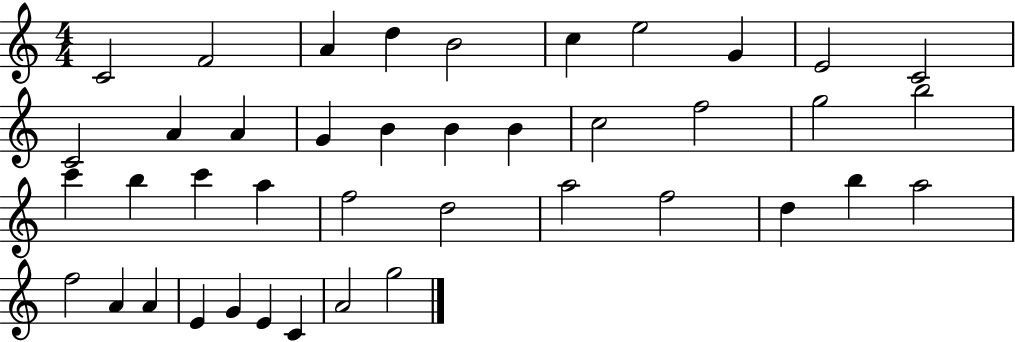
C4/h F4/h A4/q D5/q B4/h C5/q E5/h G4/q E4/h C4/h C4/h A4/q A4/q G4/q B4/q B4/q B4/q C5/h F5/h G5/h B5/h C6/q B5/q C6/q A5/q F5/h D5/h A5/h F5/h D5/q B5/q A5/h F5/h A4/q A4/q E4/q G4/q E4/q C4/q A4/h G5/h